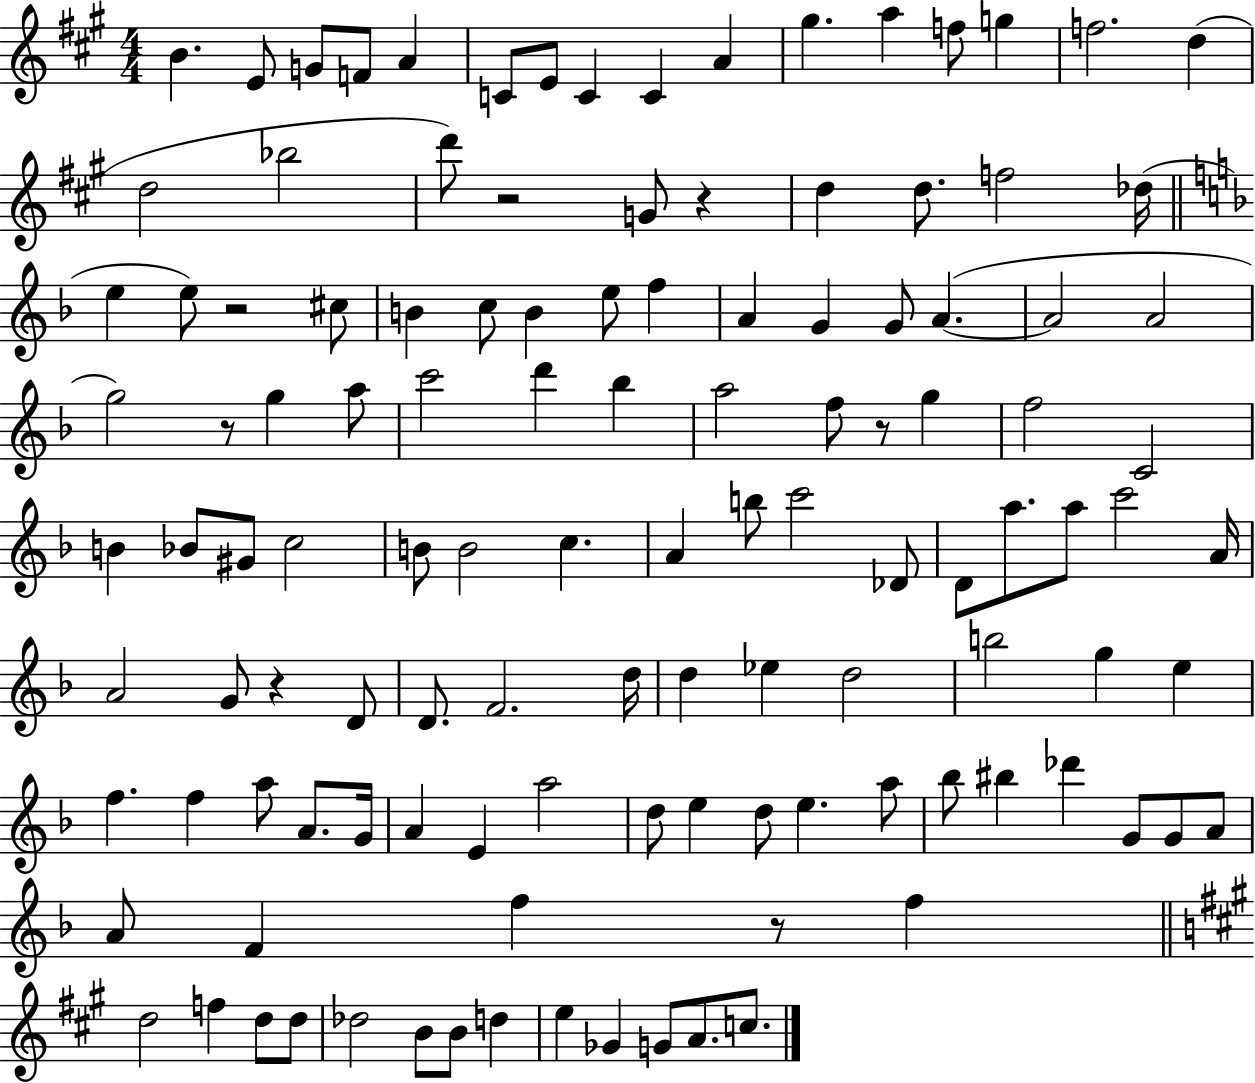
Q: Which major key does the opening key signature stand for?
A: A major